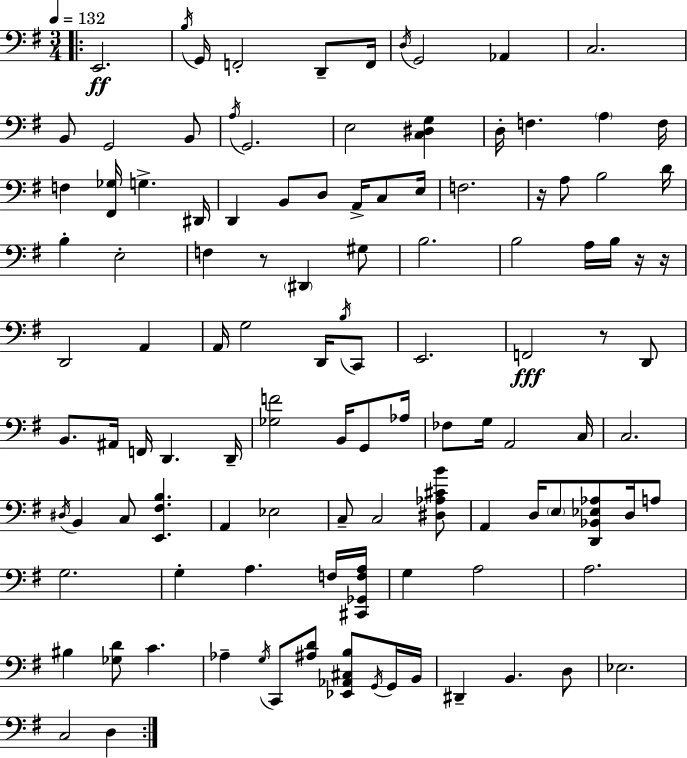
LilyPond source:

{
  \clef bass
  \numericTimeSignature
  \time 3/4
  \key g \major
  \tempo 4 = 132
  \repeat volta 2 { \bar ".|:" e,2.\ff | \acciaccatura { b16 } g,16 f,2-. d,8-- f,16 | \acciaccatura { d16 } g,2 aes,4 | c2. | \break b,8 g,2 b,8 | \acciaccatura { a16 } g,2. | e2 <c dis g>4 | d16-. f4. \parenthesize a4 f16 | \break f4 <fis, ges>16 g4.-> dis,16 | d,4 b,8 d8 a,16-> c8 e16 | f2. | r16 a8 b2 d'16 | \break b4-. e2-. | f4 r8 \parenthesize dis,4 gis8 | b2. | b2 a16 b16 r16 r16 | \break d,2 a,4 | a,16 g2 d,16 \acciaccatura { b16 } c,8 | e,2. | f,2\fff r8 d,8 | \break b,8. ais,16 f,16 d,4. d,16-- | <ges f'>2 b,16 g,8 aes16 | fes8 g16 a,2 c16 | c2. | \break \acciaccatura { dis16 } b,4 c8 <e, fis b>4. | a,4 ees2 | c8-- c2 <dis aes cis' b'>8 | a,4 d16 \parenthesize e8 <d, bes, ees aes>8 d16 a8 | \break g2. | g4-. a4. f16 <cis, ges, f a>16 | g4 a2 | a2. | \break bis4 <ges d'>8 c'4. | aes4-- \acciaccatura { g16 } c,8 <ais d'>8 <ees, aes, cis b>8 \acciaccatura { g,16 } g,16 b,16 | dis,4-- b,4. d8 | ees2. | \break c2 d4 | }
}